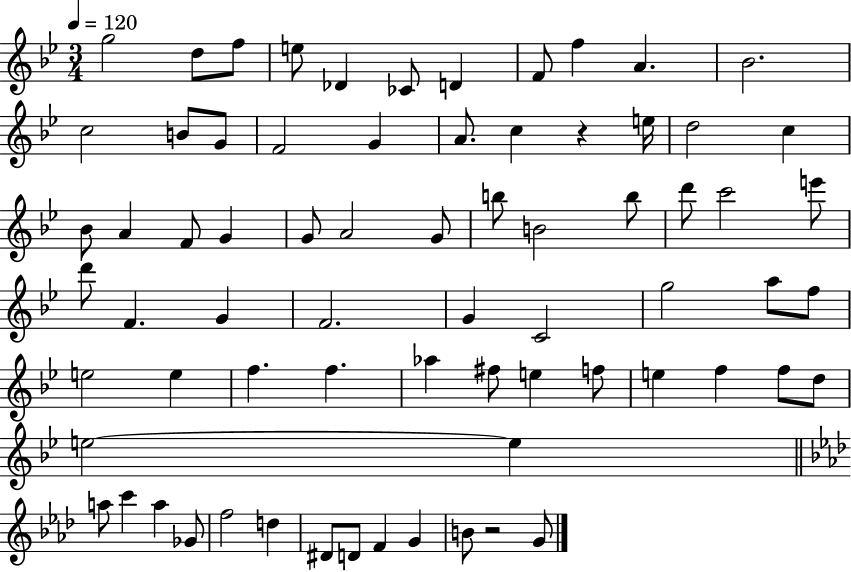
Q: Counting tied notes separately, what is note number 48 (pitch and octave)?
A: Ab5